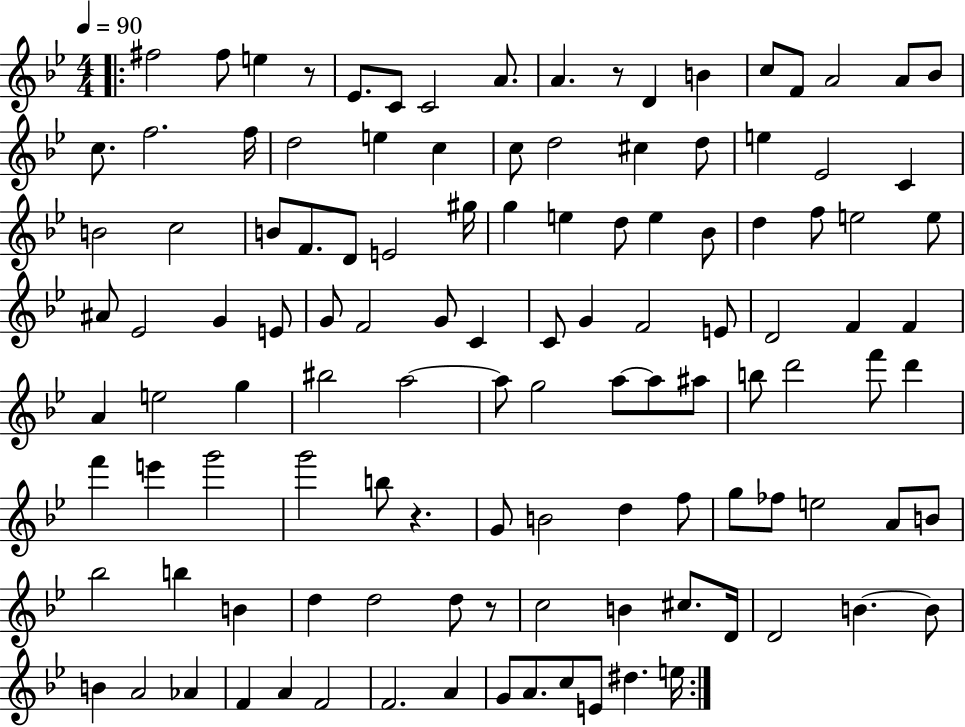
F#5/h F#5/e E5/q R/e Eb4/e. C4/e C4/h A4/e. A4/q. R/e D4/q B4/q C5/e F4/e A4/h A4/e Bb4/e C5/e. F5/h. F5/s D5/h E5/q C5/q C5/e D5/h C#5/q D5/e E5/q Eb4/h C4/q B4/h C5/h B4/e F4/e. D4/e E4/h G#5/s G5/q E5/q D5/e E5/q Bb4/e D5/q F5/e E5/h E5/e A#4/e Eb4/h G4/q E4/e G4/e F4/h G4/e C4/q C4/e G4/q F4/h E4/e D4/h F4/q F4/q A4/q E5/h G5/q B#5/h A5/h A5/e G5/h A5/e A5/e A#5/e B5/e D6/h F6/e D6/q F6/q E6/q G6/h G6/h B5/e R/q. G4/e B4/h D5/q F5/e G5/e Fb5/e E5/h A4/e B4/e Bb5/h B5/q B4/q D5/q D5/h D5/e R/e C5/h B4/q C#5/e. D4/s D4/h B4/q. B4/e B4/q A4/h Ab4/q F4/q A4/q F4/h F4/h. A4/q G4/e A4/e. C5/e E4/e D#5/q. E5/s